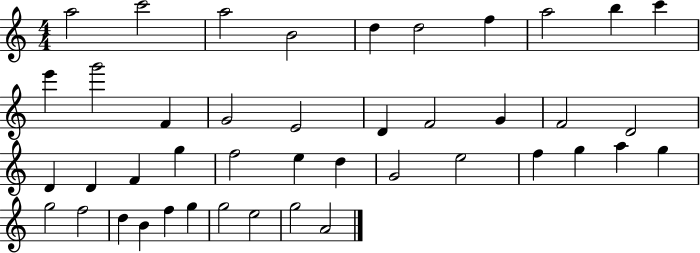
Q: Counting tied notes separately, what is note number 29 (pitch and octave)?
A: E5